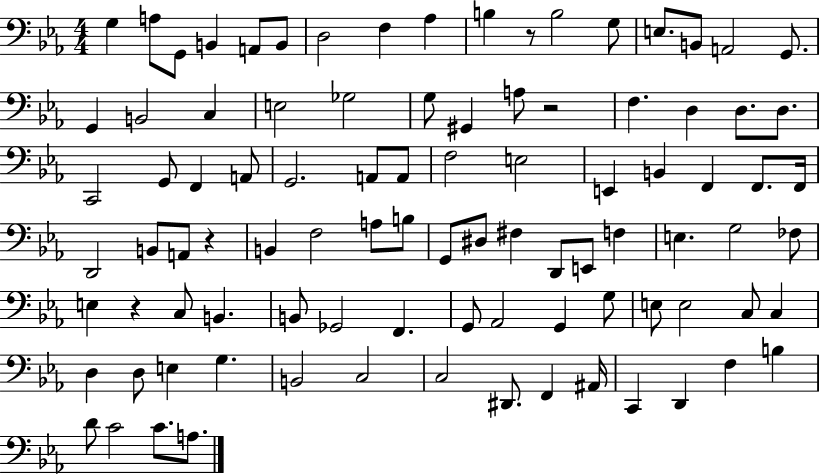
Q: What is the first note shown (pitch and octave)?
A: G3